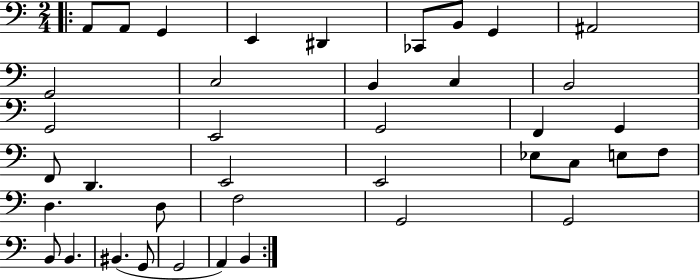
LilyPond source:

{
  \clef bass
  \numericTimeSignature
  \time 2/4
  \key c \major
  \repeat volta 2 { \bar ".|:" a,8 a,8 g,4 | e,4 dis,4 | ces,8 b,8 g,4 | ais,2 | \break g,2 | c2 | b,4 c4 | b,2 | \break g,2 | e,2 | g,2 | f,4 g,4 | \break f,8 d,4. | e,2 | e,2 | ees8 c8 e8 f8 | \break d4. d8 | f2 | g,2 | g,2 | \break b,8 b,4. | bis,4.( g,8 | g,2 | a,4) b,4 | \break }
}